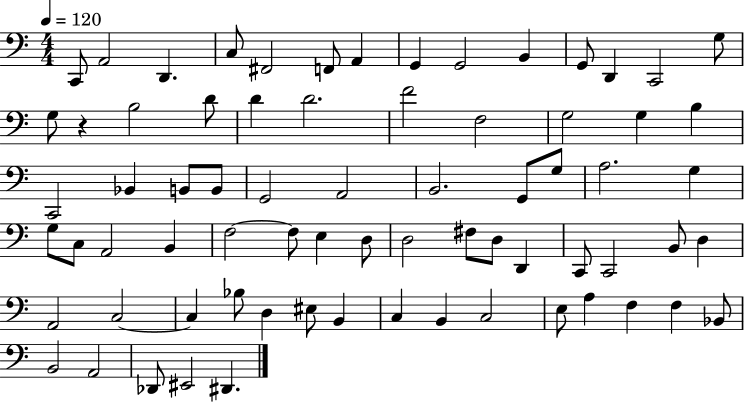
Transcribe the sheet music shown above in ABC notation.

X:1
T:
M:4/4
L:1/8
Q:1/4=120
K:C clef=bass
C,, A,,4 D,,3 | C, ^F,,4 =F,, A,,2 | G,,2 G,,4 B,,2 | G,, D,,2 C,,4 G, |
G, z2 B,4 D | D2 D6 | F4 F,4 | G,4 G,2 B,2 |
C,,4 _B,,2 =B,, =B,, | G,,4 A,,4 | B,,6 G,, G, | A,6 G,2 |
G, C, A,,4 B,,2 | F,4- F, E,2 D, | D,4 ^F, D, D,,2 | C,, C,,4 B,, D,2 |
A,,4 C,4- | C,2 _B, D,2 ^E, =B,,2 | C,2 B,,2 C,4 | E, A,2 F,2 F,2 _B,, |
B,,4 A,,4 | _D,, ^E,,4 ^D,,3 |]